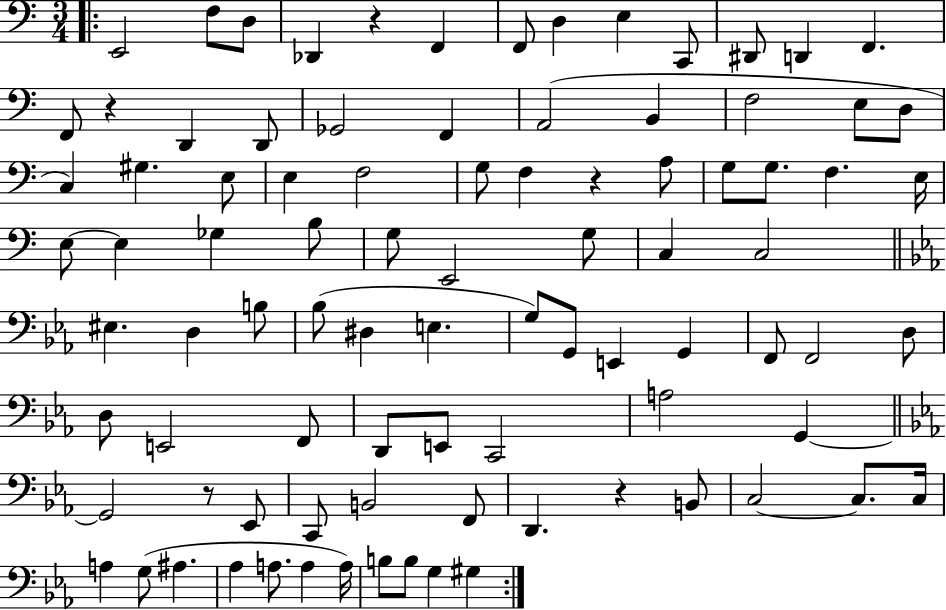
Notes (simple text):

E2/h F3/e D3/e Db2/q R/q F2/q F2/e D3/q E3/q C2/e D#2/e D2/q F2/q. F2/e R/q D2/q D2/e Gb2/h F2/q A2/h B2/q F3/h E3/e D3/e C3/q G#3/q. E3/e E3/q F3/h G3/e F3/q R/q A3/e G3/e G3/e. F3/q. E3/s E3/e E3/q Gb3/q B3/e G3/e E2/h G3/e C3/q C3/h E#3/q. D3/q B3/e Bb3/e D#3/q E3/q. G3/e G2/e E2/q G2/q F2/e F2/h D3/e D3/e E2/h F2/e D2/e E2/e C2/h A3/h G2/q G2/h R/e Eb2/e C2/e B2/h F2/e D2/q. R/q B2/e C3/h C3/e. C3/s A3/q G3/e A#3/q. Ab3/q A3/e. A3/q A3/s B3/e B3/e G3/q G#3/q